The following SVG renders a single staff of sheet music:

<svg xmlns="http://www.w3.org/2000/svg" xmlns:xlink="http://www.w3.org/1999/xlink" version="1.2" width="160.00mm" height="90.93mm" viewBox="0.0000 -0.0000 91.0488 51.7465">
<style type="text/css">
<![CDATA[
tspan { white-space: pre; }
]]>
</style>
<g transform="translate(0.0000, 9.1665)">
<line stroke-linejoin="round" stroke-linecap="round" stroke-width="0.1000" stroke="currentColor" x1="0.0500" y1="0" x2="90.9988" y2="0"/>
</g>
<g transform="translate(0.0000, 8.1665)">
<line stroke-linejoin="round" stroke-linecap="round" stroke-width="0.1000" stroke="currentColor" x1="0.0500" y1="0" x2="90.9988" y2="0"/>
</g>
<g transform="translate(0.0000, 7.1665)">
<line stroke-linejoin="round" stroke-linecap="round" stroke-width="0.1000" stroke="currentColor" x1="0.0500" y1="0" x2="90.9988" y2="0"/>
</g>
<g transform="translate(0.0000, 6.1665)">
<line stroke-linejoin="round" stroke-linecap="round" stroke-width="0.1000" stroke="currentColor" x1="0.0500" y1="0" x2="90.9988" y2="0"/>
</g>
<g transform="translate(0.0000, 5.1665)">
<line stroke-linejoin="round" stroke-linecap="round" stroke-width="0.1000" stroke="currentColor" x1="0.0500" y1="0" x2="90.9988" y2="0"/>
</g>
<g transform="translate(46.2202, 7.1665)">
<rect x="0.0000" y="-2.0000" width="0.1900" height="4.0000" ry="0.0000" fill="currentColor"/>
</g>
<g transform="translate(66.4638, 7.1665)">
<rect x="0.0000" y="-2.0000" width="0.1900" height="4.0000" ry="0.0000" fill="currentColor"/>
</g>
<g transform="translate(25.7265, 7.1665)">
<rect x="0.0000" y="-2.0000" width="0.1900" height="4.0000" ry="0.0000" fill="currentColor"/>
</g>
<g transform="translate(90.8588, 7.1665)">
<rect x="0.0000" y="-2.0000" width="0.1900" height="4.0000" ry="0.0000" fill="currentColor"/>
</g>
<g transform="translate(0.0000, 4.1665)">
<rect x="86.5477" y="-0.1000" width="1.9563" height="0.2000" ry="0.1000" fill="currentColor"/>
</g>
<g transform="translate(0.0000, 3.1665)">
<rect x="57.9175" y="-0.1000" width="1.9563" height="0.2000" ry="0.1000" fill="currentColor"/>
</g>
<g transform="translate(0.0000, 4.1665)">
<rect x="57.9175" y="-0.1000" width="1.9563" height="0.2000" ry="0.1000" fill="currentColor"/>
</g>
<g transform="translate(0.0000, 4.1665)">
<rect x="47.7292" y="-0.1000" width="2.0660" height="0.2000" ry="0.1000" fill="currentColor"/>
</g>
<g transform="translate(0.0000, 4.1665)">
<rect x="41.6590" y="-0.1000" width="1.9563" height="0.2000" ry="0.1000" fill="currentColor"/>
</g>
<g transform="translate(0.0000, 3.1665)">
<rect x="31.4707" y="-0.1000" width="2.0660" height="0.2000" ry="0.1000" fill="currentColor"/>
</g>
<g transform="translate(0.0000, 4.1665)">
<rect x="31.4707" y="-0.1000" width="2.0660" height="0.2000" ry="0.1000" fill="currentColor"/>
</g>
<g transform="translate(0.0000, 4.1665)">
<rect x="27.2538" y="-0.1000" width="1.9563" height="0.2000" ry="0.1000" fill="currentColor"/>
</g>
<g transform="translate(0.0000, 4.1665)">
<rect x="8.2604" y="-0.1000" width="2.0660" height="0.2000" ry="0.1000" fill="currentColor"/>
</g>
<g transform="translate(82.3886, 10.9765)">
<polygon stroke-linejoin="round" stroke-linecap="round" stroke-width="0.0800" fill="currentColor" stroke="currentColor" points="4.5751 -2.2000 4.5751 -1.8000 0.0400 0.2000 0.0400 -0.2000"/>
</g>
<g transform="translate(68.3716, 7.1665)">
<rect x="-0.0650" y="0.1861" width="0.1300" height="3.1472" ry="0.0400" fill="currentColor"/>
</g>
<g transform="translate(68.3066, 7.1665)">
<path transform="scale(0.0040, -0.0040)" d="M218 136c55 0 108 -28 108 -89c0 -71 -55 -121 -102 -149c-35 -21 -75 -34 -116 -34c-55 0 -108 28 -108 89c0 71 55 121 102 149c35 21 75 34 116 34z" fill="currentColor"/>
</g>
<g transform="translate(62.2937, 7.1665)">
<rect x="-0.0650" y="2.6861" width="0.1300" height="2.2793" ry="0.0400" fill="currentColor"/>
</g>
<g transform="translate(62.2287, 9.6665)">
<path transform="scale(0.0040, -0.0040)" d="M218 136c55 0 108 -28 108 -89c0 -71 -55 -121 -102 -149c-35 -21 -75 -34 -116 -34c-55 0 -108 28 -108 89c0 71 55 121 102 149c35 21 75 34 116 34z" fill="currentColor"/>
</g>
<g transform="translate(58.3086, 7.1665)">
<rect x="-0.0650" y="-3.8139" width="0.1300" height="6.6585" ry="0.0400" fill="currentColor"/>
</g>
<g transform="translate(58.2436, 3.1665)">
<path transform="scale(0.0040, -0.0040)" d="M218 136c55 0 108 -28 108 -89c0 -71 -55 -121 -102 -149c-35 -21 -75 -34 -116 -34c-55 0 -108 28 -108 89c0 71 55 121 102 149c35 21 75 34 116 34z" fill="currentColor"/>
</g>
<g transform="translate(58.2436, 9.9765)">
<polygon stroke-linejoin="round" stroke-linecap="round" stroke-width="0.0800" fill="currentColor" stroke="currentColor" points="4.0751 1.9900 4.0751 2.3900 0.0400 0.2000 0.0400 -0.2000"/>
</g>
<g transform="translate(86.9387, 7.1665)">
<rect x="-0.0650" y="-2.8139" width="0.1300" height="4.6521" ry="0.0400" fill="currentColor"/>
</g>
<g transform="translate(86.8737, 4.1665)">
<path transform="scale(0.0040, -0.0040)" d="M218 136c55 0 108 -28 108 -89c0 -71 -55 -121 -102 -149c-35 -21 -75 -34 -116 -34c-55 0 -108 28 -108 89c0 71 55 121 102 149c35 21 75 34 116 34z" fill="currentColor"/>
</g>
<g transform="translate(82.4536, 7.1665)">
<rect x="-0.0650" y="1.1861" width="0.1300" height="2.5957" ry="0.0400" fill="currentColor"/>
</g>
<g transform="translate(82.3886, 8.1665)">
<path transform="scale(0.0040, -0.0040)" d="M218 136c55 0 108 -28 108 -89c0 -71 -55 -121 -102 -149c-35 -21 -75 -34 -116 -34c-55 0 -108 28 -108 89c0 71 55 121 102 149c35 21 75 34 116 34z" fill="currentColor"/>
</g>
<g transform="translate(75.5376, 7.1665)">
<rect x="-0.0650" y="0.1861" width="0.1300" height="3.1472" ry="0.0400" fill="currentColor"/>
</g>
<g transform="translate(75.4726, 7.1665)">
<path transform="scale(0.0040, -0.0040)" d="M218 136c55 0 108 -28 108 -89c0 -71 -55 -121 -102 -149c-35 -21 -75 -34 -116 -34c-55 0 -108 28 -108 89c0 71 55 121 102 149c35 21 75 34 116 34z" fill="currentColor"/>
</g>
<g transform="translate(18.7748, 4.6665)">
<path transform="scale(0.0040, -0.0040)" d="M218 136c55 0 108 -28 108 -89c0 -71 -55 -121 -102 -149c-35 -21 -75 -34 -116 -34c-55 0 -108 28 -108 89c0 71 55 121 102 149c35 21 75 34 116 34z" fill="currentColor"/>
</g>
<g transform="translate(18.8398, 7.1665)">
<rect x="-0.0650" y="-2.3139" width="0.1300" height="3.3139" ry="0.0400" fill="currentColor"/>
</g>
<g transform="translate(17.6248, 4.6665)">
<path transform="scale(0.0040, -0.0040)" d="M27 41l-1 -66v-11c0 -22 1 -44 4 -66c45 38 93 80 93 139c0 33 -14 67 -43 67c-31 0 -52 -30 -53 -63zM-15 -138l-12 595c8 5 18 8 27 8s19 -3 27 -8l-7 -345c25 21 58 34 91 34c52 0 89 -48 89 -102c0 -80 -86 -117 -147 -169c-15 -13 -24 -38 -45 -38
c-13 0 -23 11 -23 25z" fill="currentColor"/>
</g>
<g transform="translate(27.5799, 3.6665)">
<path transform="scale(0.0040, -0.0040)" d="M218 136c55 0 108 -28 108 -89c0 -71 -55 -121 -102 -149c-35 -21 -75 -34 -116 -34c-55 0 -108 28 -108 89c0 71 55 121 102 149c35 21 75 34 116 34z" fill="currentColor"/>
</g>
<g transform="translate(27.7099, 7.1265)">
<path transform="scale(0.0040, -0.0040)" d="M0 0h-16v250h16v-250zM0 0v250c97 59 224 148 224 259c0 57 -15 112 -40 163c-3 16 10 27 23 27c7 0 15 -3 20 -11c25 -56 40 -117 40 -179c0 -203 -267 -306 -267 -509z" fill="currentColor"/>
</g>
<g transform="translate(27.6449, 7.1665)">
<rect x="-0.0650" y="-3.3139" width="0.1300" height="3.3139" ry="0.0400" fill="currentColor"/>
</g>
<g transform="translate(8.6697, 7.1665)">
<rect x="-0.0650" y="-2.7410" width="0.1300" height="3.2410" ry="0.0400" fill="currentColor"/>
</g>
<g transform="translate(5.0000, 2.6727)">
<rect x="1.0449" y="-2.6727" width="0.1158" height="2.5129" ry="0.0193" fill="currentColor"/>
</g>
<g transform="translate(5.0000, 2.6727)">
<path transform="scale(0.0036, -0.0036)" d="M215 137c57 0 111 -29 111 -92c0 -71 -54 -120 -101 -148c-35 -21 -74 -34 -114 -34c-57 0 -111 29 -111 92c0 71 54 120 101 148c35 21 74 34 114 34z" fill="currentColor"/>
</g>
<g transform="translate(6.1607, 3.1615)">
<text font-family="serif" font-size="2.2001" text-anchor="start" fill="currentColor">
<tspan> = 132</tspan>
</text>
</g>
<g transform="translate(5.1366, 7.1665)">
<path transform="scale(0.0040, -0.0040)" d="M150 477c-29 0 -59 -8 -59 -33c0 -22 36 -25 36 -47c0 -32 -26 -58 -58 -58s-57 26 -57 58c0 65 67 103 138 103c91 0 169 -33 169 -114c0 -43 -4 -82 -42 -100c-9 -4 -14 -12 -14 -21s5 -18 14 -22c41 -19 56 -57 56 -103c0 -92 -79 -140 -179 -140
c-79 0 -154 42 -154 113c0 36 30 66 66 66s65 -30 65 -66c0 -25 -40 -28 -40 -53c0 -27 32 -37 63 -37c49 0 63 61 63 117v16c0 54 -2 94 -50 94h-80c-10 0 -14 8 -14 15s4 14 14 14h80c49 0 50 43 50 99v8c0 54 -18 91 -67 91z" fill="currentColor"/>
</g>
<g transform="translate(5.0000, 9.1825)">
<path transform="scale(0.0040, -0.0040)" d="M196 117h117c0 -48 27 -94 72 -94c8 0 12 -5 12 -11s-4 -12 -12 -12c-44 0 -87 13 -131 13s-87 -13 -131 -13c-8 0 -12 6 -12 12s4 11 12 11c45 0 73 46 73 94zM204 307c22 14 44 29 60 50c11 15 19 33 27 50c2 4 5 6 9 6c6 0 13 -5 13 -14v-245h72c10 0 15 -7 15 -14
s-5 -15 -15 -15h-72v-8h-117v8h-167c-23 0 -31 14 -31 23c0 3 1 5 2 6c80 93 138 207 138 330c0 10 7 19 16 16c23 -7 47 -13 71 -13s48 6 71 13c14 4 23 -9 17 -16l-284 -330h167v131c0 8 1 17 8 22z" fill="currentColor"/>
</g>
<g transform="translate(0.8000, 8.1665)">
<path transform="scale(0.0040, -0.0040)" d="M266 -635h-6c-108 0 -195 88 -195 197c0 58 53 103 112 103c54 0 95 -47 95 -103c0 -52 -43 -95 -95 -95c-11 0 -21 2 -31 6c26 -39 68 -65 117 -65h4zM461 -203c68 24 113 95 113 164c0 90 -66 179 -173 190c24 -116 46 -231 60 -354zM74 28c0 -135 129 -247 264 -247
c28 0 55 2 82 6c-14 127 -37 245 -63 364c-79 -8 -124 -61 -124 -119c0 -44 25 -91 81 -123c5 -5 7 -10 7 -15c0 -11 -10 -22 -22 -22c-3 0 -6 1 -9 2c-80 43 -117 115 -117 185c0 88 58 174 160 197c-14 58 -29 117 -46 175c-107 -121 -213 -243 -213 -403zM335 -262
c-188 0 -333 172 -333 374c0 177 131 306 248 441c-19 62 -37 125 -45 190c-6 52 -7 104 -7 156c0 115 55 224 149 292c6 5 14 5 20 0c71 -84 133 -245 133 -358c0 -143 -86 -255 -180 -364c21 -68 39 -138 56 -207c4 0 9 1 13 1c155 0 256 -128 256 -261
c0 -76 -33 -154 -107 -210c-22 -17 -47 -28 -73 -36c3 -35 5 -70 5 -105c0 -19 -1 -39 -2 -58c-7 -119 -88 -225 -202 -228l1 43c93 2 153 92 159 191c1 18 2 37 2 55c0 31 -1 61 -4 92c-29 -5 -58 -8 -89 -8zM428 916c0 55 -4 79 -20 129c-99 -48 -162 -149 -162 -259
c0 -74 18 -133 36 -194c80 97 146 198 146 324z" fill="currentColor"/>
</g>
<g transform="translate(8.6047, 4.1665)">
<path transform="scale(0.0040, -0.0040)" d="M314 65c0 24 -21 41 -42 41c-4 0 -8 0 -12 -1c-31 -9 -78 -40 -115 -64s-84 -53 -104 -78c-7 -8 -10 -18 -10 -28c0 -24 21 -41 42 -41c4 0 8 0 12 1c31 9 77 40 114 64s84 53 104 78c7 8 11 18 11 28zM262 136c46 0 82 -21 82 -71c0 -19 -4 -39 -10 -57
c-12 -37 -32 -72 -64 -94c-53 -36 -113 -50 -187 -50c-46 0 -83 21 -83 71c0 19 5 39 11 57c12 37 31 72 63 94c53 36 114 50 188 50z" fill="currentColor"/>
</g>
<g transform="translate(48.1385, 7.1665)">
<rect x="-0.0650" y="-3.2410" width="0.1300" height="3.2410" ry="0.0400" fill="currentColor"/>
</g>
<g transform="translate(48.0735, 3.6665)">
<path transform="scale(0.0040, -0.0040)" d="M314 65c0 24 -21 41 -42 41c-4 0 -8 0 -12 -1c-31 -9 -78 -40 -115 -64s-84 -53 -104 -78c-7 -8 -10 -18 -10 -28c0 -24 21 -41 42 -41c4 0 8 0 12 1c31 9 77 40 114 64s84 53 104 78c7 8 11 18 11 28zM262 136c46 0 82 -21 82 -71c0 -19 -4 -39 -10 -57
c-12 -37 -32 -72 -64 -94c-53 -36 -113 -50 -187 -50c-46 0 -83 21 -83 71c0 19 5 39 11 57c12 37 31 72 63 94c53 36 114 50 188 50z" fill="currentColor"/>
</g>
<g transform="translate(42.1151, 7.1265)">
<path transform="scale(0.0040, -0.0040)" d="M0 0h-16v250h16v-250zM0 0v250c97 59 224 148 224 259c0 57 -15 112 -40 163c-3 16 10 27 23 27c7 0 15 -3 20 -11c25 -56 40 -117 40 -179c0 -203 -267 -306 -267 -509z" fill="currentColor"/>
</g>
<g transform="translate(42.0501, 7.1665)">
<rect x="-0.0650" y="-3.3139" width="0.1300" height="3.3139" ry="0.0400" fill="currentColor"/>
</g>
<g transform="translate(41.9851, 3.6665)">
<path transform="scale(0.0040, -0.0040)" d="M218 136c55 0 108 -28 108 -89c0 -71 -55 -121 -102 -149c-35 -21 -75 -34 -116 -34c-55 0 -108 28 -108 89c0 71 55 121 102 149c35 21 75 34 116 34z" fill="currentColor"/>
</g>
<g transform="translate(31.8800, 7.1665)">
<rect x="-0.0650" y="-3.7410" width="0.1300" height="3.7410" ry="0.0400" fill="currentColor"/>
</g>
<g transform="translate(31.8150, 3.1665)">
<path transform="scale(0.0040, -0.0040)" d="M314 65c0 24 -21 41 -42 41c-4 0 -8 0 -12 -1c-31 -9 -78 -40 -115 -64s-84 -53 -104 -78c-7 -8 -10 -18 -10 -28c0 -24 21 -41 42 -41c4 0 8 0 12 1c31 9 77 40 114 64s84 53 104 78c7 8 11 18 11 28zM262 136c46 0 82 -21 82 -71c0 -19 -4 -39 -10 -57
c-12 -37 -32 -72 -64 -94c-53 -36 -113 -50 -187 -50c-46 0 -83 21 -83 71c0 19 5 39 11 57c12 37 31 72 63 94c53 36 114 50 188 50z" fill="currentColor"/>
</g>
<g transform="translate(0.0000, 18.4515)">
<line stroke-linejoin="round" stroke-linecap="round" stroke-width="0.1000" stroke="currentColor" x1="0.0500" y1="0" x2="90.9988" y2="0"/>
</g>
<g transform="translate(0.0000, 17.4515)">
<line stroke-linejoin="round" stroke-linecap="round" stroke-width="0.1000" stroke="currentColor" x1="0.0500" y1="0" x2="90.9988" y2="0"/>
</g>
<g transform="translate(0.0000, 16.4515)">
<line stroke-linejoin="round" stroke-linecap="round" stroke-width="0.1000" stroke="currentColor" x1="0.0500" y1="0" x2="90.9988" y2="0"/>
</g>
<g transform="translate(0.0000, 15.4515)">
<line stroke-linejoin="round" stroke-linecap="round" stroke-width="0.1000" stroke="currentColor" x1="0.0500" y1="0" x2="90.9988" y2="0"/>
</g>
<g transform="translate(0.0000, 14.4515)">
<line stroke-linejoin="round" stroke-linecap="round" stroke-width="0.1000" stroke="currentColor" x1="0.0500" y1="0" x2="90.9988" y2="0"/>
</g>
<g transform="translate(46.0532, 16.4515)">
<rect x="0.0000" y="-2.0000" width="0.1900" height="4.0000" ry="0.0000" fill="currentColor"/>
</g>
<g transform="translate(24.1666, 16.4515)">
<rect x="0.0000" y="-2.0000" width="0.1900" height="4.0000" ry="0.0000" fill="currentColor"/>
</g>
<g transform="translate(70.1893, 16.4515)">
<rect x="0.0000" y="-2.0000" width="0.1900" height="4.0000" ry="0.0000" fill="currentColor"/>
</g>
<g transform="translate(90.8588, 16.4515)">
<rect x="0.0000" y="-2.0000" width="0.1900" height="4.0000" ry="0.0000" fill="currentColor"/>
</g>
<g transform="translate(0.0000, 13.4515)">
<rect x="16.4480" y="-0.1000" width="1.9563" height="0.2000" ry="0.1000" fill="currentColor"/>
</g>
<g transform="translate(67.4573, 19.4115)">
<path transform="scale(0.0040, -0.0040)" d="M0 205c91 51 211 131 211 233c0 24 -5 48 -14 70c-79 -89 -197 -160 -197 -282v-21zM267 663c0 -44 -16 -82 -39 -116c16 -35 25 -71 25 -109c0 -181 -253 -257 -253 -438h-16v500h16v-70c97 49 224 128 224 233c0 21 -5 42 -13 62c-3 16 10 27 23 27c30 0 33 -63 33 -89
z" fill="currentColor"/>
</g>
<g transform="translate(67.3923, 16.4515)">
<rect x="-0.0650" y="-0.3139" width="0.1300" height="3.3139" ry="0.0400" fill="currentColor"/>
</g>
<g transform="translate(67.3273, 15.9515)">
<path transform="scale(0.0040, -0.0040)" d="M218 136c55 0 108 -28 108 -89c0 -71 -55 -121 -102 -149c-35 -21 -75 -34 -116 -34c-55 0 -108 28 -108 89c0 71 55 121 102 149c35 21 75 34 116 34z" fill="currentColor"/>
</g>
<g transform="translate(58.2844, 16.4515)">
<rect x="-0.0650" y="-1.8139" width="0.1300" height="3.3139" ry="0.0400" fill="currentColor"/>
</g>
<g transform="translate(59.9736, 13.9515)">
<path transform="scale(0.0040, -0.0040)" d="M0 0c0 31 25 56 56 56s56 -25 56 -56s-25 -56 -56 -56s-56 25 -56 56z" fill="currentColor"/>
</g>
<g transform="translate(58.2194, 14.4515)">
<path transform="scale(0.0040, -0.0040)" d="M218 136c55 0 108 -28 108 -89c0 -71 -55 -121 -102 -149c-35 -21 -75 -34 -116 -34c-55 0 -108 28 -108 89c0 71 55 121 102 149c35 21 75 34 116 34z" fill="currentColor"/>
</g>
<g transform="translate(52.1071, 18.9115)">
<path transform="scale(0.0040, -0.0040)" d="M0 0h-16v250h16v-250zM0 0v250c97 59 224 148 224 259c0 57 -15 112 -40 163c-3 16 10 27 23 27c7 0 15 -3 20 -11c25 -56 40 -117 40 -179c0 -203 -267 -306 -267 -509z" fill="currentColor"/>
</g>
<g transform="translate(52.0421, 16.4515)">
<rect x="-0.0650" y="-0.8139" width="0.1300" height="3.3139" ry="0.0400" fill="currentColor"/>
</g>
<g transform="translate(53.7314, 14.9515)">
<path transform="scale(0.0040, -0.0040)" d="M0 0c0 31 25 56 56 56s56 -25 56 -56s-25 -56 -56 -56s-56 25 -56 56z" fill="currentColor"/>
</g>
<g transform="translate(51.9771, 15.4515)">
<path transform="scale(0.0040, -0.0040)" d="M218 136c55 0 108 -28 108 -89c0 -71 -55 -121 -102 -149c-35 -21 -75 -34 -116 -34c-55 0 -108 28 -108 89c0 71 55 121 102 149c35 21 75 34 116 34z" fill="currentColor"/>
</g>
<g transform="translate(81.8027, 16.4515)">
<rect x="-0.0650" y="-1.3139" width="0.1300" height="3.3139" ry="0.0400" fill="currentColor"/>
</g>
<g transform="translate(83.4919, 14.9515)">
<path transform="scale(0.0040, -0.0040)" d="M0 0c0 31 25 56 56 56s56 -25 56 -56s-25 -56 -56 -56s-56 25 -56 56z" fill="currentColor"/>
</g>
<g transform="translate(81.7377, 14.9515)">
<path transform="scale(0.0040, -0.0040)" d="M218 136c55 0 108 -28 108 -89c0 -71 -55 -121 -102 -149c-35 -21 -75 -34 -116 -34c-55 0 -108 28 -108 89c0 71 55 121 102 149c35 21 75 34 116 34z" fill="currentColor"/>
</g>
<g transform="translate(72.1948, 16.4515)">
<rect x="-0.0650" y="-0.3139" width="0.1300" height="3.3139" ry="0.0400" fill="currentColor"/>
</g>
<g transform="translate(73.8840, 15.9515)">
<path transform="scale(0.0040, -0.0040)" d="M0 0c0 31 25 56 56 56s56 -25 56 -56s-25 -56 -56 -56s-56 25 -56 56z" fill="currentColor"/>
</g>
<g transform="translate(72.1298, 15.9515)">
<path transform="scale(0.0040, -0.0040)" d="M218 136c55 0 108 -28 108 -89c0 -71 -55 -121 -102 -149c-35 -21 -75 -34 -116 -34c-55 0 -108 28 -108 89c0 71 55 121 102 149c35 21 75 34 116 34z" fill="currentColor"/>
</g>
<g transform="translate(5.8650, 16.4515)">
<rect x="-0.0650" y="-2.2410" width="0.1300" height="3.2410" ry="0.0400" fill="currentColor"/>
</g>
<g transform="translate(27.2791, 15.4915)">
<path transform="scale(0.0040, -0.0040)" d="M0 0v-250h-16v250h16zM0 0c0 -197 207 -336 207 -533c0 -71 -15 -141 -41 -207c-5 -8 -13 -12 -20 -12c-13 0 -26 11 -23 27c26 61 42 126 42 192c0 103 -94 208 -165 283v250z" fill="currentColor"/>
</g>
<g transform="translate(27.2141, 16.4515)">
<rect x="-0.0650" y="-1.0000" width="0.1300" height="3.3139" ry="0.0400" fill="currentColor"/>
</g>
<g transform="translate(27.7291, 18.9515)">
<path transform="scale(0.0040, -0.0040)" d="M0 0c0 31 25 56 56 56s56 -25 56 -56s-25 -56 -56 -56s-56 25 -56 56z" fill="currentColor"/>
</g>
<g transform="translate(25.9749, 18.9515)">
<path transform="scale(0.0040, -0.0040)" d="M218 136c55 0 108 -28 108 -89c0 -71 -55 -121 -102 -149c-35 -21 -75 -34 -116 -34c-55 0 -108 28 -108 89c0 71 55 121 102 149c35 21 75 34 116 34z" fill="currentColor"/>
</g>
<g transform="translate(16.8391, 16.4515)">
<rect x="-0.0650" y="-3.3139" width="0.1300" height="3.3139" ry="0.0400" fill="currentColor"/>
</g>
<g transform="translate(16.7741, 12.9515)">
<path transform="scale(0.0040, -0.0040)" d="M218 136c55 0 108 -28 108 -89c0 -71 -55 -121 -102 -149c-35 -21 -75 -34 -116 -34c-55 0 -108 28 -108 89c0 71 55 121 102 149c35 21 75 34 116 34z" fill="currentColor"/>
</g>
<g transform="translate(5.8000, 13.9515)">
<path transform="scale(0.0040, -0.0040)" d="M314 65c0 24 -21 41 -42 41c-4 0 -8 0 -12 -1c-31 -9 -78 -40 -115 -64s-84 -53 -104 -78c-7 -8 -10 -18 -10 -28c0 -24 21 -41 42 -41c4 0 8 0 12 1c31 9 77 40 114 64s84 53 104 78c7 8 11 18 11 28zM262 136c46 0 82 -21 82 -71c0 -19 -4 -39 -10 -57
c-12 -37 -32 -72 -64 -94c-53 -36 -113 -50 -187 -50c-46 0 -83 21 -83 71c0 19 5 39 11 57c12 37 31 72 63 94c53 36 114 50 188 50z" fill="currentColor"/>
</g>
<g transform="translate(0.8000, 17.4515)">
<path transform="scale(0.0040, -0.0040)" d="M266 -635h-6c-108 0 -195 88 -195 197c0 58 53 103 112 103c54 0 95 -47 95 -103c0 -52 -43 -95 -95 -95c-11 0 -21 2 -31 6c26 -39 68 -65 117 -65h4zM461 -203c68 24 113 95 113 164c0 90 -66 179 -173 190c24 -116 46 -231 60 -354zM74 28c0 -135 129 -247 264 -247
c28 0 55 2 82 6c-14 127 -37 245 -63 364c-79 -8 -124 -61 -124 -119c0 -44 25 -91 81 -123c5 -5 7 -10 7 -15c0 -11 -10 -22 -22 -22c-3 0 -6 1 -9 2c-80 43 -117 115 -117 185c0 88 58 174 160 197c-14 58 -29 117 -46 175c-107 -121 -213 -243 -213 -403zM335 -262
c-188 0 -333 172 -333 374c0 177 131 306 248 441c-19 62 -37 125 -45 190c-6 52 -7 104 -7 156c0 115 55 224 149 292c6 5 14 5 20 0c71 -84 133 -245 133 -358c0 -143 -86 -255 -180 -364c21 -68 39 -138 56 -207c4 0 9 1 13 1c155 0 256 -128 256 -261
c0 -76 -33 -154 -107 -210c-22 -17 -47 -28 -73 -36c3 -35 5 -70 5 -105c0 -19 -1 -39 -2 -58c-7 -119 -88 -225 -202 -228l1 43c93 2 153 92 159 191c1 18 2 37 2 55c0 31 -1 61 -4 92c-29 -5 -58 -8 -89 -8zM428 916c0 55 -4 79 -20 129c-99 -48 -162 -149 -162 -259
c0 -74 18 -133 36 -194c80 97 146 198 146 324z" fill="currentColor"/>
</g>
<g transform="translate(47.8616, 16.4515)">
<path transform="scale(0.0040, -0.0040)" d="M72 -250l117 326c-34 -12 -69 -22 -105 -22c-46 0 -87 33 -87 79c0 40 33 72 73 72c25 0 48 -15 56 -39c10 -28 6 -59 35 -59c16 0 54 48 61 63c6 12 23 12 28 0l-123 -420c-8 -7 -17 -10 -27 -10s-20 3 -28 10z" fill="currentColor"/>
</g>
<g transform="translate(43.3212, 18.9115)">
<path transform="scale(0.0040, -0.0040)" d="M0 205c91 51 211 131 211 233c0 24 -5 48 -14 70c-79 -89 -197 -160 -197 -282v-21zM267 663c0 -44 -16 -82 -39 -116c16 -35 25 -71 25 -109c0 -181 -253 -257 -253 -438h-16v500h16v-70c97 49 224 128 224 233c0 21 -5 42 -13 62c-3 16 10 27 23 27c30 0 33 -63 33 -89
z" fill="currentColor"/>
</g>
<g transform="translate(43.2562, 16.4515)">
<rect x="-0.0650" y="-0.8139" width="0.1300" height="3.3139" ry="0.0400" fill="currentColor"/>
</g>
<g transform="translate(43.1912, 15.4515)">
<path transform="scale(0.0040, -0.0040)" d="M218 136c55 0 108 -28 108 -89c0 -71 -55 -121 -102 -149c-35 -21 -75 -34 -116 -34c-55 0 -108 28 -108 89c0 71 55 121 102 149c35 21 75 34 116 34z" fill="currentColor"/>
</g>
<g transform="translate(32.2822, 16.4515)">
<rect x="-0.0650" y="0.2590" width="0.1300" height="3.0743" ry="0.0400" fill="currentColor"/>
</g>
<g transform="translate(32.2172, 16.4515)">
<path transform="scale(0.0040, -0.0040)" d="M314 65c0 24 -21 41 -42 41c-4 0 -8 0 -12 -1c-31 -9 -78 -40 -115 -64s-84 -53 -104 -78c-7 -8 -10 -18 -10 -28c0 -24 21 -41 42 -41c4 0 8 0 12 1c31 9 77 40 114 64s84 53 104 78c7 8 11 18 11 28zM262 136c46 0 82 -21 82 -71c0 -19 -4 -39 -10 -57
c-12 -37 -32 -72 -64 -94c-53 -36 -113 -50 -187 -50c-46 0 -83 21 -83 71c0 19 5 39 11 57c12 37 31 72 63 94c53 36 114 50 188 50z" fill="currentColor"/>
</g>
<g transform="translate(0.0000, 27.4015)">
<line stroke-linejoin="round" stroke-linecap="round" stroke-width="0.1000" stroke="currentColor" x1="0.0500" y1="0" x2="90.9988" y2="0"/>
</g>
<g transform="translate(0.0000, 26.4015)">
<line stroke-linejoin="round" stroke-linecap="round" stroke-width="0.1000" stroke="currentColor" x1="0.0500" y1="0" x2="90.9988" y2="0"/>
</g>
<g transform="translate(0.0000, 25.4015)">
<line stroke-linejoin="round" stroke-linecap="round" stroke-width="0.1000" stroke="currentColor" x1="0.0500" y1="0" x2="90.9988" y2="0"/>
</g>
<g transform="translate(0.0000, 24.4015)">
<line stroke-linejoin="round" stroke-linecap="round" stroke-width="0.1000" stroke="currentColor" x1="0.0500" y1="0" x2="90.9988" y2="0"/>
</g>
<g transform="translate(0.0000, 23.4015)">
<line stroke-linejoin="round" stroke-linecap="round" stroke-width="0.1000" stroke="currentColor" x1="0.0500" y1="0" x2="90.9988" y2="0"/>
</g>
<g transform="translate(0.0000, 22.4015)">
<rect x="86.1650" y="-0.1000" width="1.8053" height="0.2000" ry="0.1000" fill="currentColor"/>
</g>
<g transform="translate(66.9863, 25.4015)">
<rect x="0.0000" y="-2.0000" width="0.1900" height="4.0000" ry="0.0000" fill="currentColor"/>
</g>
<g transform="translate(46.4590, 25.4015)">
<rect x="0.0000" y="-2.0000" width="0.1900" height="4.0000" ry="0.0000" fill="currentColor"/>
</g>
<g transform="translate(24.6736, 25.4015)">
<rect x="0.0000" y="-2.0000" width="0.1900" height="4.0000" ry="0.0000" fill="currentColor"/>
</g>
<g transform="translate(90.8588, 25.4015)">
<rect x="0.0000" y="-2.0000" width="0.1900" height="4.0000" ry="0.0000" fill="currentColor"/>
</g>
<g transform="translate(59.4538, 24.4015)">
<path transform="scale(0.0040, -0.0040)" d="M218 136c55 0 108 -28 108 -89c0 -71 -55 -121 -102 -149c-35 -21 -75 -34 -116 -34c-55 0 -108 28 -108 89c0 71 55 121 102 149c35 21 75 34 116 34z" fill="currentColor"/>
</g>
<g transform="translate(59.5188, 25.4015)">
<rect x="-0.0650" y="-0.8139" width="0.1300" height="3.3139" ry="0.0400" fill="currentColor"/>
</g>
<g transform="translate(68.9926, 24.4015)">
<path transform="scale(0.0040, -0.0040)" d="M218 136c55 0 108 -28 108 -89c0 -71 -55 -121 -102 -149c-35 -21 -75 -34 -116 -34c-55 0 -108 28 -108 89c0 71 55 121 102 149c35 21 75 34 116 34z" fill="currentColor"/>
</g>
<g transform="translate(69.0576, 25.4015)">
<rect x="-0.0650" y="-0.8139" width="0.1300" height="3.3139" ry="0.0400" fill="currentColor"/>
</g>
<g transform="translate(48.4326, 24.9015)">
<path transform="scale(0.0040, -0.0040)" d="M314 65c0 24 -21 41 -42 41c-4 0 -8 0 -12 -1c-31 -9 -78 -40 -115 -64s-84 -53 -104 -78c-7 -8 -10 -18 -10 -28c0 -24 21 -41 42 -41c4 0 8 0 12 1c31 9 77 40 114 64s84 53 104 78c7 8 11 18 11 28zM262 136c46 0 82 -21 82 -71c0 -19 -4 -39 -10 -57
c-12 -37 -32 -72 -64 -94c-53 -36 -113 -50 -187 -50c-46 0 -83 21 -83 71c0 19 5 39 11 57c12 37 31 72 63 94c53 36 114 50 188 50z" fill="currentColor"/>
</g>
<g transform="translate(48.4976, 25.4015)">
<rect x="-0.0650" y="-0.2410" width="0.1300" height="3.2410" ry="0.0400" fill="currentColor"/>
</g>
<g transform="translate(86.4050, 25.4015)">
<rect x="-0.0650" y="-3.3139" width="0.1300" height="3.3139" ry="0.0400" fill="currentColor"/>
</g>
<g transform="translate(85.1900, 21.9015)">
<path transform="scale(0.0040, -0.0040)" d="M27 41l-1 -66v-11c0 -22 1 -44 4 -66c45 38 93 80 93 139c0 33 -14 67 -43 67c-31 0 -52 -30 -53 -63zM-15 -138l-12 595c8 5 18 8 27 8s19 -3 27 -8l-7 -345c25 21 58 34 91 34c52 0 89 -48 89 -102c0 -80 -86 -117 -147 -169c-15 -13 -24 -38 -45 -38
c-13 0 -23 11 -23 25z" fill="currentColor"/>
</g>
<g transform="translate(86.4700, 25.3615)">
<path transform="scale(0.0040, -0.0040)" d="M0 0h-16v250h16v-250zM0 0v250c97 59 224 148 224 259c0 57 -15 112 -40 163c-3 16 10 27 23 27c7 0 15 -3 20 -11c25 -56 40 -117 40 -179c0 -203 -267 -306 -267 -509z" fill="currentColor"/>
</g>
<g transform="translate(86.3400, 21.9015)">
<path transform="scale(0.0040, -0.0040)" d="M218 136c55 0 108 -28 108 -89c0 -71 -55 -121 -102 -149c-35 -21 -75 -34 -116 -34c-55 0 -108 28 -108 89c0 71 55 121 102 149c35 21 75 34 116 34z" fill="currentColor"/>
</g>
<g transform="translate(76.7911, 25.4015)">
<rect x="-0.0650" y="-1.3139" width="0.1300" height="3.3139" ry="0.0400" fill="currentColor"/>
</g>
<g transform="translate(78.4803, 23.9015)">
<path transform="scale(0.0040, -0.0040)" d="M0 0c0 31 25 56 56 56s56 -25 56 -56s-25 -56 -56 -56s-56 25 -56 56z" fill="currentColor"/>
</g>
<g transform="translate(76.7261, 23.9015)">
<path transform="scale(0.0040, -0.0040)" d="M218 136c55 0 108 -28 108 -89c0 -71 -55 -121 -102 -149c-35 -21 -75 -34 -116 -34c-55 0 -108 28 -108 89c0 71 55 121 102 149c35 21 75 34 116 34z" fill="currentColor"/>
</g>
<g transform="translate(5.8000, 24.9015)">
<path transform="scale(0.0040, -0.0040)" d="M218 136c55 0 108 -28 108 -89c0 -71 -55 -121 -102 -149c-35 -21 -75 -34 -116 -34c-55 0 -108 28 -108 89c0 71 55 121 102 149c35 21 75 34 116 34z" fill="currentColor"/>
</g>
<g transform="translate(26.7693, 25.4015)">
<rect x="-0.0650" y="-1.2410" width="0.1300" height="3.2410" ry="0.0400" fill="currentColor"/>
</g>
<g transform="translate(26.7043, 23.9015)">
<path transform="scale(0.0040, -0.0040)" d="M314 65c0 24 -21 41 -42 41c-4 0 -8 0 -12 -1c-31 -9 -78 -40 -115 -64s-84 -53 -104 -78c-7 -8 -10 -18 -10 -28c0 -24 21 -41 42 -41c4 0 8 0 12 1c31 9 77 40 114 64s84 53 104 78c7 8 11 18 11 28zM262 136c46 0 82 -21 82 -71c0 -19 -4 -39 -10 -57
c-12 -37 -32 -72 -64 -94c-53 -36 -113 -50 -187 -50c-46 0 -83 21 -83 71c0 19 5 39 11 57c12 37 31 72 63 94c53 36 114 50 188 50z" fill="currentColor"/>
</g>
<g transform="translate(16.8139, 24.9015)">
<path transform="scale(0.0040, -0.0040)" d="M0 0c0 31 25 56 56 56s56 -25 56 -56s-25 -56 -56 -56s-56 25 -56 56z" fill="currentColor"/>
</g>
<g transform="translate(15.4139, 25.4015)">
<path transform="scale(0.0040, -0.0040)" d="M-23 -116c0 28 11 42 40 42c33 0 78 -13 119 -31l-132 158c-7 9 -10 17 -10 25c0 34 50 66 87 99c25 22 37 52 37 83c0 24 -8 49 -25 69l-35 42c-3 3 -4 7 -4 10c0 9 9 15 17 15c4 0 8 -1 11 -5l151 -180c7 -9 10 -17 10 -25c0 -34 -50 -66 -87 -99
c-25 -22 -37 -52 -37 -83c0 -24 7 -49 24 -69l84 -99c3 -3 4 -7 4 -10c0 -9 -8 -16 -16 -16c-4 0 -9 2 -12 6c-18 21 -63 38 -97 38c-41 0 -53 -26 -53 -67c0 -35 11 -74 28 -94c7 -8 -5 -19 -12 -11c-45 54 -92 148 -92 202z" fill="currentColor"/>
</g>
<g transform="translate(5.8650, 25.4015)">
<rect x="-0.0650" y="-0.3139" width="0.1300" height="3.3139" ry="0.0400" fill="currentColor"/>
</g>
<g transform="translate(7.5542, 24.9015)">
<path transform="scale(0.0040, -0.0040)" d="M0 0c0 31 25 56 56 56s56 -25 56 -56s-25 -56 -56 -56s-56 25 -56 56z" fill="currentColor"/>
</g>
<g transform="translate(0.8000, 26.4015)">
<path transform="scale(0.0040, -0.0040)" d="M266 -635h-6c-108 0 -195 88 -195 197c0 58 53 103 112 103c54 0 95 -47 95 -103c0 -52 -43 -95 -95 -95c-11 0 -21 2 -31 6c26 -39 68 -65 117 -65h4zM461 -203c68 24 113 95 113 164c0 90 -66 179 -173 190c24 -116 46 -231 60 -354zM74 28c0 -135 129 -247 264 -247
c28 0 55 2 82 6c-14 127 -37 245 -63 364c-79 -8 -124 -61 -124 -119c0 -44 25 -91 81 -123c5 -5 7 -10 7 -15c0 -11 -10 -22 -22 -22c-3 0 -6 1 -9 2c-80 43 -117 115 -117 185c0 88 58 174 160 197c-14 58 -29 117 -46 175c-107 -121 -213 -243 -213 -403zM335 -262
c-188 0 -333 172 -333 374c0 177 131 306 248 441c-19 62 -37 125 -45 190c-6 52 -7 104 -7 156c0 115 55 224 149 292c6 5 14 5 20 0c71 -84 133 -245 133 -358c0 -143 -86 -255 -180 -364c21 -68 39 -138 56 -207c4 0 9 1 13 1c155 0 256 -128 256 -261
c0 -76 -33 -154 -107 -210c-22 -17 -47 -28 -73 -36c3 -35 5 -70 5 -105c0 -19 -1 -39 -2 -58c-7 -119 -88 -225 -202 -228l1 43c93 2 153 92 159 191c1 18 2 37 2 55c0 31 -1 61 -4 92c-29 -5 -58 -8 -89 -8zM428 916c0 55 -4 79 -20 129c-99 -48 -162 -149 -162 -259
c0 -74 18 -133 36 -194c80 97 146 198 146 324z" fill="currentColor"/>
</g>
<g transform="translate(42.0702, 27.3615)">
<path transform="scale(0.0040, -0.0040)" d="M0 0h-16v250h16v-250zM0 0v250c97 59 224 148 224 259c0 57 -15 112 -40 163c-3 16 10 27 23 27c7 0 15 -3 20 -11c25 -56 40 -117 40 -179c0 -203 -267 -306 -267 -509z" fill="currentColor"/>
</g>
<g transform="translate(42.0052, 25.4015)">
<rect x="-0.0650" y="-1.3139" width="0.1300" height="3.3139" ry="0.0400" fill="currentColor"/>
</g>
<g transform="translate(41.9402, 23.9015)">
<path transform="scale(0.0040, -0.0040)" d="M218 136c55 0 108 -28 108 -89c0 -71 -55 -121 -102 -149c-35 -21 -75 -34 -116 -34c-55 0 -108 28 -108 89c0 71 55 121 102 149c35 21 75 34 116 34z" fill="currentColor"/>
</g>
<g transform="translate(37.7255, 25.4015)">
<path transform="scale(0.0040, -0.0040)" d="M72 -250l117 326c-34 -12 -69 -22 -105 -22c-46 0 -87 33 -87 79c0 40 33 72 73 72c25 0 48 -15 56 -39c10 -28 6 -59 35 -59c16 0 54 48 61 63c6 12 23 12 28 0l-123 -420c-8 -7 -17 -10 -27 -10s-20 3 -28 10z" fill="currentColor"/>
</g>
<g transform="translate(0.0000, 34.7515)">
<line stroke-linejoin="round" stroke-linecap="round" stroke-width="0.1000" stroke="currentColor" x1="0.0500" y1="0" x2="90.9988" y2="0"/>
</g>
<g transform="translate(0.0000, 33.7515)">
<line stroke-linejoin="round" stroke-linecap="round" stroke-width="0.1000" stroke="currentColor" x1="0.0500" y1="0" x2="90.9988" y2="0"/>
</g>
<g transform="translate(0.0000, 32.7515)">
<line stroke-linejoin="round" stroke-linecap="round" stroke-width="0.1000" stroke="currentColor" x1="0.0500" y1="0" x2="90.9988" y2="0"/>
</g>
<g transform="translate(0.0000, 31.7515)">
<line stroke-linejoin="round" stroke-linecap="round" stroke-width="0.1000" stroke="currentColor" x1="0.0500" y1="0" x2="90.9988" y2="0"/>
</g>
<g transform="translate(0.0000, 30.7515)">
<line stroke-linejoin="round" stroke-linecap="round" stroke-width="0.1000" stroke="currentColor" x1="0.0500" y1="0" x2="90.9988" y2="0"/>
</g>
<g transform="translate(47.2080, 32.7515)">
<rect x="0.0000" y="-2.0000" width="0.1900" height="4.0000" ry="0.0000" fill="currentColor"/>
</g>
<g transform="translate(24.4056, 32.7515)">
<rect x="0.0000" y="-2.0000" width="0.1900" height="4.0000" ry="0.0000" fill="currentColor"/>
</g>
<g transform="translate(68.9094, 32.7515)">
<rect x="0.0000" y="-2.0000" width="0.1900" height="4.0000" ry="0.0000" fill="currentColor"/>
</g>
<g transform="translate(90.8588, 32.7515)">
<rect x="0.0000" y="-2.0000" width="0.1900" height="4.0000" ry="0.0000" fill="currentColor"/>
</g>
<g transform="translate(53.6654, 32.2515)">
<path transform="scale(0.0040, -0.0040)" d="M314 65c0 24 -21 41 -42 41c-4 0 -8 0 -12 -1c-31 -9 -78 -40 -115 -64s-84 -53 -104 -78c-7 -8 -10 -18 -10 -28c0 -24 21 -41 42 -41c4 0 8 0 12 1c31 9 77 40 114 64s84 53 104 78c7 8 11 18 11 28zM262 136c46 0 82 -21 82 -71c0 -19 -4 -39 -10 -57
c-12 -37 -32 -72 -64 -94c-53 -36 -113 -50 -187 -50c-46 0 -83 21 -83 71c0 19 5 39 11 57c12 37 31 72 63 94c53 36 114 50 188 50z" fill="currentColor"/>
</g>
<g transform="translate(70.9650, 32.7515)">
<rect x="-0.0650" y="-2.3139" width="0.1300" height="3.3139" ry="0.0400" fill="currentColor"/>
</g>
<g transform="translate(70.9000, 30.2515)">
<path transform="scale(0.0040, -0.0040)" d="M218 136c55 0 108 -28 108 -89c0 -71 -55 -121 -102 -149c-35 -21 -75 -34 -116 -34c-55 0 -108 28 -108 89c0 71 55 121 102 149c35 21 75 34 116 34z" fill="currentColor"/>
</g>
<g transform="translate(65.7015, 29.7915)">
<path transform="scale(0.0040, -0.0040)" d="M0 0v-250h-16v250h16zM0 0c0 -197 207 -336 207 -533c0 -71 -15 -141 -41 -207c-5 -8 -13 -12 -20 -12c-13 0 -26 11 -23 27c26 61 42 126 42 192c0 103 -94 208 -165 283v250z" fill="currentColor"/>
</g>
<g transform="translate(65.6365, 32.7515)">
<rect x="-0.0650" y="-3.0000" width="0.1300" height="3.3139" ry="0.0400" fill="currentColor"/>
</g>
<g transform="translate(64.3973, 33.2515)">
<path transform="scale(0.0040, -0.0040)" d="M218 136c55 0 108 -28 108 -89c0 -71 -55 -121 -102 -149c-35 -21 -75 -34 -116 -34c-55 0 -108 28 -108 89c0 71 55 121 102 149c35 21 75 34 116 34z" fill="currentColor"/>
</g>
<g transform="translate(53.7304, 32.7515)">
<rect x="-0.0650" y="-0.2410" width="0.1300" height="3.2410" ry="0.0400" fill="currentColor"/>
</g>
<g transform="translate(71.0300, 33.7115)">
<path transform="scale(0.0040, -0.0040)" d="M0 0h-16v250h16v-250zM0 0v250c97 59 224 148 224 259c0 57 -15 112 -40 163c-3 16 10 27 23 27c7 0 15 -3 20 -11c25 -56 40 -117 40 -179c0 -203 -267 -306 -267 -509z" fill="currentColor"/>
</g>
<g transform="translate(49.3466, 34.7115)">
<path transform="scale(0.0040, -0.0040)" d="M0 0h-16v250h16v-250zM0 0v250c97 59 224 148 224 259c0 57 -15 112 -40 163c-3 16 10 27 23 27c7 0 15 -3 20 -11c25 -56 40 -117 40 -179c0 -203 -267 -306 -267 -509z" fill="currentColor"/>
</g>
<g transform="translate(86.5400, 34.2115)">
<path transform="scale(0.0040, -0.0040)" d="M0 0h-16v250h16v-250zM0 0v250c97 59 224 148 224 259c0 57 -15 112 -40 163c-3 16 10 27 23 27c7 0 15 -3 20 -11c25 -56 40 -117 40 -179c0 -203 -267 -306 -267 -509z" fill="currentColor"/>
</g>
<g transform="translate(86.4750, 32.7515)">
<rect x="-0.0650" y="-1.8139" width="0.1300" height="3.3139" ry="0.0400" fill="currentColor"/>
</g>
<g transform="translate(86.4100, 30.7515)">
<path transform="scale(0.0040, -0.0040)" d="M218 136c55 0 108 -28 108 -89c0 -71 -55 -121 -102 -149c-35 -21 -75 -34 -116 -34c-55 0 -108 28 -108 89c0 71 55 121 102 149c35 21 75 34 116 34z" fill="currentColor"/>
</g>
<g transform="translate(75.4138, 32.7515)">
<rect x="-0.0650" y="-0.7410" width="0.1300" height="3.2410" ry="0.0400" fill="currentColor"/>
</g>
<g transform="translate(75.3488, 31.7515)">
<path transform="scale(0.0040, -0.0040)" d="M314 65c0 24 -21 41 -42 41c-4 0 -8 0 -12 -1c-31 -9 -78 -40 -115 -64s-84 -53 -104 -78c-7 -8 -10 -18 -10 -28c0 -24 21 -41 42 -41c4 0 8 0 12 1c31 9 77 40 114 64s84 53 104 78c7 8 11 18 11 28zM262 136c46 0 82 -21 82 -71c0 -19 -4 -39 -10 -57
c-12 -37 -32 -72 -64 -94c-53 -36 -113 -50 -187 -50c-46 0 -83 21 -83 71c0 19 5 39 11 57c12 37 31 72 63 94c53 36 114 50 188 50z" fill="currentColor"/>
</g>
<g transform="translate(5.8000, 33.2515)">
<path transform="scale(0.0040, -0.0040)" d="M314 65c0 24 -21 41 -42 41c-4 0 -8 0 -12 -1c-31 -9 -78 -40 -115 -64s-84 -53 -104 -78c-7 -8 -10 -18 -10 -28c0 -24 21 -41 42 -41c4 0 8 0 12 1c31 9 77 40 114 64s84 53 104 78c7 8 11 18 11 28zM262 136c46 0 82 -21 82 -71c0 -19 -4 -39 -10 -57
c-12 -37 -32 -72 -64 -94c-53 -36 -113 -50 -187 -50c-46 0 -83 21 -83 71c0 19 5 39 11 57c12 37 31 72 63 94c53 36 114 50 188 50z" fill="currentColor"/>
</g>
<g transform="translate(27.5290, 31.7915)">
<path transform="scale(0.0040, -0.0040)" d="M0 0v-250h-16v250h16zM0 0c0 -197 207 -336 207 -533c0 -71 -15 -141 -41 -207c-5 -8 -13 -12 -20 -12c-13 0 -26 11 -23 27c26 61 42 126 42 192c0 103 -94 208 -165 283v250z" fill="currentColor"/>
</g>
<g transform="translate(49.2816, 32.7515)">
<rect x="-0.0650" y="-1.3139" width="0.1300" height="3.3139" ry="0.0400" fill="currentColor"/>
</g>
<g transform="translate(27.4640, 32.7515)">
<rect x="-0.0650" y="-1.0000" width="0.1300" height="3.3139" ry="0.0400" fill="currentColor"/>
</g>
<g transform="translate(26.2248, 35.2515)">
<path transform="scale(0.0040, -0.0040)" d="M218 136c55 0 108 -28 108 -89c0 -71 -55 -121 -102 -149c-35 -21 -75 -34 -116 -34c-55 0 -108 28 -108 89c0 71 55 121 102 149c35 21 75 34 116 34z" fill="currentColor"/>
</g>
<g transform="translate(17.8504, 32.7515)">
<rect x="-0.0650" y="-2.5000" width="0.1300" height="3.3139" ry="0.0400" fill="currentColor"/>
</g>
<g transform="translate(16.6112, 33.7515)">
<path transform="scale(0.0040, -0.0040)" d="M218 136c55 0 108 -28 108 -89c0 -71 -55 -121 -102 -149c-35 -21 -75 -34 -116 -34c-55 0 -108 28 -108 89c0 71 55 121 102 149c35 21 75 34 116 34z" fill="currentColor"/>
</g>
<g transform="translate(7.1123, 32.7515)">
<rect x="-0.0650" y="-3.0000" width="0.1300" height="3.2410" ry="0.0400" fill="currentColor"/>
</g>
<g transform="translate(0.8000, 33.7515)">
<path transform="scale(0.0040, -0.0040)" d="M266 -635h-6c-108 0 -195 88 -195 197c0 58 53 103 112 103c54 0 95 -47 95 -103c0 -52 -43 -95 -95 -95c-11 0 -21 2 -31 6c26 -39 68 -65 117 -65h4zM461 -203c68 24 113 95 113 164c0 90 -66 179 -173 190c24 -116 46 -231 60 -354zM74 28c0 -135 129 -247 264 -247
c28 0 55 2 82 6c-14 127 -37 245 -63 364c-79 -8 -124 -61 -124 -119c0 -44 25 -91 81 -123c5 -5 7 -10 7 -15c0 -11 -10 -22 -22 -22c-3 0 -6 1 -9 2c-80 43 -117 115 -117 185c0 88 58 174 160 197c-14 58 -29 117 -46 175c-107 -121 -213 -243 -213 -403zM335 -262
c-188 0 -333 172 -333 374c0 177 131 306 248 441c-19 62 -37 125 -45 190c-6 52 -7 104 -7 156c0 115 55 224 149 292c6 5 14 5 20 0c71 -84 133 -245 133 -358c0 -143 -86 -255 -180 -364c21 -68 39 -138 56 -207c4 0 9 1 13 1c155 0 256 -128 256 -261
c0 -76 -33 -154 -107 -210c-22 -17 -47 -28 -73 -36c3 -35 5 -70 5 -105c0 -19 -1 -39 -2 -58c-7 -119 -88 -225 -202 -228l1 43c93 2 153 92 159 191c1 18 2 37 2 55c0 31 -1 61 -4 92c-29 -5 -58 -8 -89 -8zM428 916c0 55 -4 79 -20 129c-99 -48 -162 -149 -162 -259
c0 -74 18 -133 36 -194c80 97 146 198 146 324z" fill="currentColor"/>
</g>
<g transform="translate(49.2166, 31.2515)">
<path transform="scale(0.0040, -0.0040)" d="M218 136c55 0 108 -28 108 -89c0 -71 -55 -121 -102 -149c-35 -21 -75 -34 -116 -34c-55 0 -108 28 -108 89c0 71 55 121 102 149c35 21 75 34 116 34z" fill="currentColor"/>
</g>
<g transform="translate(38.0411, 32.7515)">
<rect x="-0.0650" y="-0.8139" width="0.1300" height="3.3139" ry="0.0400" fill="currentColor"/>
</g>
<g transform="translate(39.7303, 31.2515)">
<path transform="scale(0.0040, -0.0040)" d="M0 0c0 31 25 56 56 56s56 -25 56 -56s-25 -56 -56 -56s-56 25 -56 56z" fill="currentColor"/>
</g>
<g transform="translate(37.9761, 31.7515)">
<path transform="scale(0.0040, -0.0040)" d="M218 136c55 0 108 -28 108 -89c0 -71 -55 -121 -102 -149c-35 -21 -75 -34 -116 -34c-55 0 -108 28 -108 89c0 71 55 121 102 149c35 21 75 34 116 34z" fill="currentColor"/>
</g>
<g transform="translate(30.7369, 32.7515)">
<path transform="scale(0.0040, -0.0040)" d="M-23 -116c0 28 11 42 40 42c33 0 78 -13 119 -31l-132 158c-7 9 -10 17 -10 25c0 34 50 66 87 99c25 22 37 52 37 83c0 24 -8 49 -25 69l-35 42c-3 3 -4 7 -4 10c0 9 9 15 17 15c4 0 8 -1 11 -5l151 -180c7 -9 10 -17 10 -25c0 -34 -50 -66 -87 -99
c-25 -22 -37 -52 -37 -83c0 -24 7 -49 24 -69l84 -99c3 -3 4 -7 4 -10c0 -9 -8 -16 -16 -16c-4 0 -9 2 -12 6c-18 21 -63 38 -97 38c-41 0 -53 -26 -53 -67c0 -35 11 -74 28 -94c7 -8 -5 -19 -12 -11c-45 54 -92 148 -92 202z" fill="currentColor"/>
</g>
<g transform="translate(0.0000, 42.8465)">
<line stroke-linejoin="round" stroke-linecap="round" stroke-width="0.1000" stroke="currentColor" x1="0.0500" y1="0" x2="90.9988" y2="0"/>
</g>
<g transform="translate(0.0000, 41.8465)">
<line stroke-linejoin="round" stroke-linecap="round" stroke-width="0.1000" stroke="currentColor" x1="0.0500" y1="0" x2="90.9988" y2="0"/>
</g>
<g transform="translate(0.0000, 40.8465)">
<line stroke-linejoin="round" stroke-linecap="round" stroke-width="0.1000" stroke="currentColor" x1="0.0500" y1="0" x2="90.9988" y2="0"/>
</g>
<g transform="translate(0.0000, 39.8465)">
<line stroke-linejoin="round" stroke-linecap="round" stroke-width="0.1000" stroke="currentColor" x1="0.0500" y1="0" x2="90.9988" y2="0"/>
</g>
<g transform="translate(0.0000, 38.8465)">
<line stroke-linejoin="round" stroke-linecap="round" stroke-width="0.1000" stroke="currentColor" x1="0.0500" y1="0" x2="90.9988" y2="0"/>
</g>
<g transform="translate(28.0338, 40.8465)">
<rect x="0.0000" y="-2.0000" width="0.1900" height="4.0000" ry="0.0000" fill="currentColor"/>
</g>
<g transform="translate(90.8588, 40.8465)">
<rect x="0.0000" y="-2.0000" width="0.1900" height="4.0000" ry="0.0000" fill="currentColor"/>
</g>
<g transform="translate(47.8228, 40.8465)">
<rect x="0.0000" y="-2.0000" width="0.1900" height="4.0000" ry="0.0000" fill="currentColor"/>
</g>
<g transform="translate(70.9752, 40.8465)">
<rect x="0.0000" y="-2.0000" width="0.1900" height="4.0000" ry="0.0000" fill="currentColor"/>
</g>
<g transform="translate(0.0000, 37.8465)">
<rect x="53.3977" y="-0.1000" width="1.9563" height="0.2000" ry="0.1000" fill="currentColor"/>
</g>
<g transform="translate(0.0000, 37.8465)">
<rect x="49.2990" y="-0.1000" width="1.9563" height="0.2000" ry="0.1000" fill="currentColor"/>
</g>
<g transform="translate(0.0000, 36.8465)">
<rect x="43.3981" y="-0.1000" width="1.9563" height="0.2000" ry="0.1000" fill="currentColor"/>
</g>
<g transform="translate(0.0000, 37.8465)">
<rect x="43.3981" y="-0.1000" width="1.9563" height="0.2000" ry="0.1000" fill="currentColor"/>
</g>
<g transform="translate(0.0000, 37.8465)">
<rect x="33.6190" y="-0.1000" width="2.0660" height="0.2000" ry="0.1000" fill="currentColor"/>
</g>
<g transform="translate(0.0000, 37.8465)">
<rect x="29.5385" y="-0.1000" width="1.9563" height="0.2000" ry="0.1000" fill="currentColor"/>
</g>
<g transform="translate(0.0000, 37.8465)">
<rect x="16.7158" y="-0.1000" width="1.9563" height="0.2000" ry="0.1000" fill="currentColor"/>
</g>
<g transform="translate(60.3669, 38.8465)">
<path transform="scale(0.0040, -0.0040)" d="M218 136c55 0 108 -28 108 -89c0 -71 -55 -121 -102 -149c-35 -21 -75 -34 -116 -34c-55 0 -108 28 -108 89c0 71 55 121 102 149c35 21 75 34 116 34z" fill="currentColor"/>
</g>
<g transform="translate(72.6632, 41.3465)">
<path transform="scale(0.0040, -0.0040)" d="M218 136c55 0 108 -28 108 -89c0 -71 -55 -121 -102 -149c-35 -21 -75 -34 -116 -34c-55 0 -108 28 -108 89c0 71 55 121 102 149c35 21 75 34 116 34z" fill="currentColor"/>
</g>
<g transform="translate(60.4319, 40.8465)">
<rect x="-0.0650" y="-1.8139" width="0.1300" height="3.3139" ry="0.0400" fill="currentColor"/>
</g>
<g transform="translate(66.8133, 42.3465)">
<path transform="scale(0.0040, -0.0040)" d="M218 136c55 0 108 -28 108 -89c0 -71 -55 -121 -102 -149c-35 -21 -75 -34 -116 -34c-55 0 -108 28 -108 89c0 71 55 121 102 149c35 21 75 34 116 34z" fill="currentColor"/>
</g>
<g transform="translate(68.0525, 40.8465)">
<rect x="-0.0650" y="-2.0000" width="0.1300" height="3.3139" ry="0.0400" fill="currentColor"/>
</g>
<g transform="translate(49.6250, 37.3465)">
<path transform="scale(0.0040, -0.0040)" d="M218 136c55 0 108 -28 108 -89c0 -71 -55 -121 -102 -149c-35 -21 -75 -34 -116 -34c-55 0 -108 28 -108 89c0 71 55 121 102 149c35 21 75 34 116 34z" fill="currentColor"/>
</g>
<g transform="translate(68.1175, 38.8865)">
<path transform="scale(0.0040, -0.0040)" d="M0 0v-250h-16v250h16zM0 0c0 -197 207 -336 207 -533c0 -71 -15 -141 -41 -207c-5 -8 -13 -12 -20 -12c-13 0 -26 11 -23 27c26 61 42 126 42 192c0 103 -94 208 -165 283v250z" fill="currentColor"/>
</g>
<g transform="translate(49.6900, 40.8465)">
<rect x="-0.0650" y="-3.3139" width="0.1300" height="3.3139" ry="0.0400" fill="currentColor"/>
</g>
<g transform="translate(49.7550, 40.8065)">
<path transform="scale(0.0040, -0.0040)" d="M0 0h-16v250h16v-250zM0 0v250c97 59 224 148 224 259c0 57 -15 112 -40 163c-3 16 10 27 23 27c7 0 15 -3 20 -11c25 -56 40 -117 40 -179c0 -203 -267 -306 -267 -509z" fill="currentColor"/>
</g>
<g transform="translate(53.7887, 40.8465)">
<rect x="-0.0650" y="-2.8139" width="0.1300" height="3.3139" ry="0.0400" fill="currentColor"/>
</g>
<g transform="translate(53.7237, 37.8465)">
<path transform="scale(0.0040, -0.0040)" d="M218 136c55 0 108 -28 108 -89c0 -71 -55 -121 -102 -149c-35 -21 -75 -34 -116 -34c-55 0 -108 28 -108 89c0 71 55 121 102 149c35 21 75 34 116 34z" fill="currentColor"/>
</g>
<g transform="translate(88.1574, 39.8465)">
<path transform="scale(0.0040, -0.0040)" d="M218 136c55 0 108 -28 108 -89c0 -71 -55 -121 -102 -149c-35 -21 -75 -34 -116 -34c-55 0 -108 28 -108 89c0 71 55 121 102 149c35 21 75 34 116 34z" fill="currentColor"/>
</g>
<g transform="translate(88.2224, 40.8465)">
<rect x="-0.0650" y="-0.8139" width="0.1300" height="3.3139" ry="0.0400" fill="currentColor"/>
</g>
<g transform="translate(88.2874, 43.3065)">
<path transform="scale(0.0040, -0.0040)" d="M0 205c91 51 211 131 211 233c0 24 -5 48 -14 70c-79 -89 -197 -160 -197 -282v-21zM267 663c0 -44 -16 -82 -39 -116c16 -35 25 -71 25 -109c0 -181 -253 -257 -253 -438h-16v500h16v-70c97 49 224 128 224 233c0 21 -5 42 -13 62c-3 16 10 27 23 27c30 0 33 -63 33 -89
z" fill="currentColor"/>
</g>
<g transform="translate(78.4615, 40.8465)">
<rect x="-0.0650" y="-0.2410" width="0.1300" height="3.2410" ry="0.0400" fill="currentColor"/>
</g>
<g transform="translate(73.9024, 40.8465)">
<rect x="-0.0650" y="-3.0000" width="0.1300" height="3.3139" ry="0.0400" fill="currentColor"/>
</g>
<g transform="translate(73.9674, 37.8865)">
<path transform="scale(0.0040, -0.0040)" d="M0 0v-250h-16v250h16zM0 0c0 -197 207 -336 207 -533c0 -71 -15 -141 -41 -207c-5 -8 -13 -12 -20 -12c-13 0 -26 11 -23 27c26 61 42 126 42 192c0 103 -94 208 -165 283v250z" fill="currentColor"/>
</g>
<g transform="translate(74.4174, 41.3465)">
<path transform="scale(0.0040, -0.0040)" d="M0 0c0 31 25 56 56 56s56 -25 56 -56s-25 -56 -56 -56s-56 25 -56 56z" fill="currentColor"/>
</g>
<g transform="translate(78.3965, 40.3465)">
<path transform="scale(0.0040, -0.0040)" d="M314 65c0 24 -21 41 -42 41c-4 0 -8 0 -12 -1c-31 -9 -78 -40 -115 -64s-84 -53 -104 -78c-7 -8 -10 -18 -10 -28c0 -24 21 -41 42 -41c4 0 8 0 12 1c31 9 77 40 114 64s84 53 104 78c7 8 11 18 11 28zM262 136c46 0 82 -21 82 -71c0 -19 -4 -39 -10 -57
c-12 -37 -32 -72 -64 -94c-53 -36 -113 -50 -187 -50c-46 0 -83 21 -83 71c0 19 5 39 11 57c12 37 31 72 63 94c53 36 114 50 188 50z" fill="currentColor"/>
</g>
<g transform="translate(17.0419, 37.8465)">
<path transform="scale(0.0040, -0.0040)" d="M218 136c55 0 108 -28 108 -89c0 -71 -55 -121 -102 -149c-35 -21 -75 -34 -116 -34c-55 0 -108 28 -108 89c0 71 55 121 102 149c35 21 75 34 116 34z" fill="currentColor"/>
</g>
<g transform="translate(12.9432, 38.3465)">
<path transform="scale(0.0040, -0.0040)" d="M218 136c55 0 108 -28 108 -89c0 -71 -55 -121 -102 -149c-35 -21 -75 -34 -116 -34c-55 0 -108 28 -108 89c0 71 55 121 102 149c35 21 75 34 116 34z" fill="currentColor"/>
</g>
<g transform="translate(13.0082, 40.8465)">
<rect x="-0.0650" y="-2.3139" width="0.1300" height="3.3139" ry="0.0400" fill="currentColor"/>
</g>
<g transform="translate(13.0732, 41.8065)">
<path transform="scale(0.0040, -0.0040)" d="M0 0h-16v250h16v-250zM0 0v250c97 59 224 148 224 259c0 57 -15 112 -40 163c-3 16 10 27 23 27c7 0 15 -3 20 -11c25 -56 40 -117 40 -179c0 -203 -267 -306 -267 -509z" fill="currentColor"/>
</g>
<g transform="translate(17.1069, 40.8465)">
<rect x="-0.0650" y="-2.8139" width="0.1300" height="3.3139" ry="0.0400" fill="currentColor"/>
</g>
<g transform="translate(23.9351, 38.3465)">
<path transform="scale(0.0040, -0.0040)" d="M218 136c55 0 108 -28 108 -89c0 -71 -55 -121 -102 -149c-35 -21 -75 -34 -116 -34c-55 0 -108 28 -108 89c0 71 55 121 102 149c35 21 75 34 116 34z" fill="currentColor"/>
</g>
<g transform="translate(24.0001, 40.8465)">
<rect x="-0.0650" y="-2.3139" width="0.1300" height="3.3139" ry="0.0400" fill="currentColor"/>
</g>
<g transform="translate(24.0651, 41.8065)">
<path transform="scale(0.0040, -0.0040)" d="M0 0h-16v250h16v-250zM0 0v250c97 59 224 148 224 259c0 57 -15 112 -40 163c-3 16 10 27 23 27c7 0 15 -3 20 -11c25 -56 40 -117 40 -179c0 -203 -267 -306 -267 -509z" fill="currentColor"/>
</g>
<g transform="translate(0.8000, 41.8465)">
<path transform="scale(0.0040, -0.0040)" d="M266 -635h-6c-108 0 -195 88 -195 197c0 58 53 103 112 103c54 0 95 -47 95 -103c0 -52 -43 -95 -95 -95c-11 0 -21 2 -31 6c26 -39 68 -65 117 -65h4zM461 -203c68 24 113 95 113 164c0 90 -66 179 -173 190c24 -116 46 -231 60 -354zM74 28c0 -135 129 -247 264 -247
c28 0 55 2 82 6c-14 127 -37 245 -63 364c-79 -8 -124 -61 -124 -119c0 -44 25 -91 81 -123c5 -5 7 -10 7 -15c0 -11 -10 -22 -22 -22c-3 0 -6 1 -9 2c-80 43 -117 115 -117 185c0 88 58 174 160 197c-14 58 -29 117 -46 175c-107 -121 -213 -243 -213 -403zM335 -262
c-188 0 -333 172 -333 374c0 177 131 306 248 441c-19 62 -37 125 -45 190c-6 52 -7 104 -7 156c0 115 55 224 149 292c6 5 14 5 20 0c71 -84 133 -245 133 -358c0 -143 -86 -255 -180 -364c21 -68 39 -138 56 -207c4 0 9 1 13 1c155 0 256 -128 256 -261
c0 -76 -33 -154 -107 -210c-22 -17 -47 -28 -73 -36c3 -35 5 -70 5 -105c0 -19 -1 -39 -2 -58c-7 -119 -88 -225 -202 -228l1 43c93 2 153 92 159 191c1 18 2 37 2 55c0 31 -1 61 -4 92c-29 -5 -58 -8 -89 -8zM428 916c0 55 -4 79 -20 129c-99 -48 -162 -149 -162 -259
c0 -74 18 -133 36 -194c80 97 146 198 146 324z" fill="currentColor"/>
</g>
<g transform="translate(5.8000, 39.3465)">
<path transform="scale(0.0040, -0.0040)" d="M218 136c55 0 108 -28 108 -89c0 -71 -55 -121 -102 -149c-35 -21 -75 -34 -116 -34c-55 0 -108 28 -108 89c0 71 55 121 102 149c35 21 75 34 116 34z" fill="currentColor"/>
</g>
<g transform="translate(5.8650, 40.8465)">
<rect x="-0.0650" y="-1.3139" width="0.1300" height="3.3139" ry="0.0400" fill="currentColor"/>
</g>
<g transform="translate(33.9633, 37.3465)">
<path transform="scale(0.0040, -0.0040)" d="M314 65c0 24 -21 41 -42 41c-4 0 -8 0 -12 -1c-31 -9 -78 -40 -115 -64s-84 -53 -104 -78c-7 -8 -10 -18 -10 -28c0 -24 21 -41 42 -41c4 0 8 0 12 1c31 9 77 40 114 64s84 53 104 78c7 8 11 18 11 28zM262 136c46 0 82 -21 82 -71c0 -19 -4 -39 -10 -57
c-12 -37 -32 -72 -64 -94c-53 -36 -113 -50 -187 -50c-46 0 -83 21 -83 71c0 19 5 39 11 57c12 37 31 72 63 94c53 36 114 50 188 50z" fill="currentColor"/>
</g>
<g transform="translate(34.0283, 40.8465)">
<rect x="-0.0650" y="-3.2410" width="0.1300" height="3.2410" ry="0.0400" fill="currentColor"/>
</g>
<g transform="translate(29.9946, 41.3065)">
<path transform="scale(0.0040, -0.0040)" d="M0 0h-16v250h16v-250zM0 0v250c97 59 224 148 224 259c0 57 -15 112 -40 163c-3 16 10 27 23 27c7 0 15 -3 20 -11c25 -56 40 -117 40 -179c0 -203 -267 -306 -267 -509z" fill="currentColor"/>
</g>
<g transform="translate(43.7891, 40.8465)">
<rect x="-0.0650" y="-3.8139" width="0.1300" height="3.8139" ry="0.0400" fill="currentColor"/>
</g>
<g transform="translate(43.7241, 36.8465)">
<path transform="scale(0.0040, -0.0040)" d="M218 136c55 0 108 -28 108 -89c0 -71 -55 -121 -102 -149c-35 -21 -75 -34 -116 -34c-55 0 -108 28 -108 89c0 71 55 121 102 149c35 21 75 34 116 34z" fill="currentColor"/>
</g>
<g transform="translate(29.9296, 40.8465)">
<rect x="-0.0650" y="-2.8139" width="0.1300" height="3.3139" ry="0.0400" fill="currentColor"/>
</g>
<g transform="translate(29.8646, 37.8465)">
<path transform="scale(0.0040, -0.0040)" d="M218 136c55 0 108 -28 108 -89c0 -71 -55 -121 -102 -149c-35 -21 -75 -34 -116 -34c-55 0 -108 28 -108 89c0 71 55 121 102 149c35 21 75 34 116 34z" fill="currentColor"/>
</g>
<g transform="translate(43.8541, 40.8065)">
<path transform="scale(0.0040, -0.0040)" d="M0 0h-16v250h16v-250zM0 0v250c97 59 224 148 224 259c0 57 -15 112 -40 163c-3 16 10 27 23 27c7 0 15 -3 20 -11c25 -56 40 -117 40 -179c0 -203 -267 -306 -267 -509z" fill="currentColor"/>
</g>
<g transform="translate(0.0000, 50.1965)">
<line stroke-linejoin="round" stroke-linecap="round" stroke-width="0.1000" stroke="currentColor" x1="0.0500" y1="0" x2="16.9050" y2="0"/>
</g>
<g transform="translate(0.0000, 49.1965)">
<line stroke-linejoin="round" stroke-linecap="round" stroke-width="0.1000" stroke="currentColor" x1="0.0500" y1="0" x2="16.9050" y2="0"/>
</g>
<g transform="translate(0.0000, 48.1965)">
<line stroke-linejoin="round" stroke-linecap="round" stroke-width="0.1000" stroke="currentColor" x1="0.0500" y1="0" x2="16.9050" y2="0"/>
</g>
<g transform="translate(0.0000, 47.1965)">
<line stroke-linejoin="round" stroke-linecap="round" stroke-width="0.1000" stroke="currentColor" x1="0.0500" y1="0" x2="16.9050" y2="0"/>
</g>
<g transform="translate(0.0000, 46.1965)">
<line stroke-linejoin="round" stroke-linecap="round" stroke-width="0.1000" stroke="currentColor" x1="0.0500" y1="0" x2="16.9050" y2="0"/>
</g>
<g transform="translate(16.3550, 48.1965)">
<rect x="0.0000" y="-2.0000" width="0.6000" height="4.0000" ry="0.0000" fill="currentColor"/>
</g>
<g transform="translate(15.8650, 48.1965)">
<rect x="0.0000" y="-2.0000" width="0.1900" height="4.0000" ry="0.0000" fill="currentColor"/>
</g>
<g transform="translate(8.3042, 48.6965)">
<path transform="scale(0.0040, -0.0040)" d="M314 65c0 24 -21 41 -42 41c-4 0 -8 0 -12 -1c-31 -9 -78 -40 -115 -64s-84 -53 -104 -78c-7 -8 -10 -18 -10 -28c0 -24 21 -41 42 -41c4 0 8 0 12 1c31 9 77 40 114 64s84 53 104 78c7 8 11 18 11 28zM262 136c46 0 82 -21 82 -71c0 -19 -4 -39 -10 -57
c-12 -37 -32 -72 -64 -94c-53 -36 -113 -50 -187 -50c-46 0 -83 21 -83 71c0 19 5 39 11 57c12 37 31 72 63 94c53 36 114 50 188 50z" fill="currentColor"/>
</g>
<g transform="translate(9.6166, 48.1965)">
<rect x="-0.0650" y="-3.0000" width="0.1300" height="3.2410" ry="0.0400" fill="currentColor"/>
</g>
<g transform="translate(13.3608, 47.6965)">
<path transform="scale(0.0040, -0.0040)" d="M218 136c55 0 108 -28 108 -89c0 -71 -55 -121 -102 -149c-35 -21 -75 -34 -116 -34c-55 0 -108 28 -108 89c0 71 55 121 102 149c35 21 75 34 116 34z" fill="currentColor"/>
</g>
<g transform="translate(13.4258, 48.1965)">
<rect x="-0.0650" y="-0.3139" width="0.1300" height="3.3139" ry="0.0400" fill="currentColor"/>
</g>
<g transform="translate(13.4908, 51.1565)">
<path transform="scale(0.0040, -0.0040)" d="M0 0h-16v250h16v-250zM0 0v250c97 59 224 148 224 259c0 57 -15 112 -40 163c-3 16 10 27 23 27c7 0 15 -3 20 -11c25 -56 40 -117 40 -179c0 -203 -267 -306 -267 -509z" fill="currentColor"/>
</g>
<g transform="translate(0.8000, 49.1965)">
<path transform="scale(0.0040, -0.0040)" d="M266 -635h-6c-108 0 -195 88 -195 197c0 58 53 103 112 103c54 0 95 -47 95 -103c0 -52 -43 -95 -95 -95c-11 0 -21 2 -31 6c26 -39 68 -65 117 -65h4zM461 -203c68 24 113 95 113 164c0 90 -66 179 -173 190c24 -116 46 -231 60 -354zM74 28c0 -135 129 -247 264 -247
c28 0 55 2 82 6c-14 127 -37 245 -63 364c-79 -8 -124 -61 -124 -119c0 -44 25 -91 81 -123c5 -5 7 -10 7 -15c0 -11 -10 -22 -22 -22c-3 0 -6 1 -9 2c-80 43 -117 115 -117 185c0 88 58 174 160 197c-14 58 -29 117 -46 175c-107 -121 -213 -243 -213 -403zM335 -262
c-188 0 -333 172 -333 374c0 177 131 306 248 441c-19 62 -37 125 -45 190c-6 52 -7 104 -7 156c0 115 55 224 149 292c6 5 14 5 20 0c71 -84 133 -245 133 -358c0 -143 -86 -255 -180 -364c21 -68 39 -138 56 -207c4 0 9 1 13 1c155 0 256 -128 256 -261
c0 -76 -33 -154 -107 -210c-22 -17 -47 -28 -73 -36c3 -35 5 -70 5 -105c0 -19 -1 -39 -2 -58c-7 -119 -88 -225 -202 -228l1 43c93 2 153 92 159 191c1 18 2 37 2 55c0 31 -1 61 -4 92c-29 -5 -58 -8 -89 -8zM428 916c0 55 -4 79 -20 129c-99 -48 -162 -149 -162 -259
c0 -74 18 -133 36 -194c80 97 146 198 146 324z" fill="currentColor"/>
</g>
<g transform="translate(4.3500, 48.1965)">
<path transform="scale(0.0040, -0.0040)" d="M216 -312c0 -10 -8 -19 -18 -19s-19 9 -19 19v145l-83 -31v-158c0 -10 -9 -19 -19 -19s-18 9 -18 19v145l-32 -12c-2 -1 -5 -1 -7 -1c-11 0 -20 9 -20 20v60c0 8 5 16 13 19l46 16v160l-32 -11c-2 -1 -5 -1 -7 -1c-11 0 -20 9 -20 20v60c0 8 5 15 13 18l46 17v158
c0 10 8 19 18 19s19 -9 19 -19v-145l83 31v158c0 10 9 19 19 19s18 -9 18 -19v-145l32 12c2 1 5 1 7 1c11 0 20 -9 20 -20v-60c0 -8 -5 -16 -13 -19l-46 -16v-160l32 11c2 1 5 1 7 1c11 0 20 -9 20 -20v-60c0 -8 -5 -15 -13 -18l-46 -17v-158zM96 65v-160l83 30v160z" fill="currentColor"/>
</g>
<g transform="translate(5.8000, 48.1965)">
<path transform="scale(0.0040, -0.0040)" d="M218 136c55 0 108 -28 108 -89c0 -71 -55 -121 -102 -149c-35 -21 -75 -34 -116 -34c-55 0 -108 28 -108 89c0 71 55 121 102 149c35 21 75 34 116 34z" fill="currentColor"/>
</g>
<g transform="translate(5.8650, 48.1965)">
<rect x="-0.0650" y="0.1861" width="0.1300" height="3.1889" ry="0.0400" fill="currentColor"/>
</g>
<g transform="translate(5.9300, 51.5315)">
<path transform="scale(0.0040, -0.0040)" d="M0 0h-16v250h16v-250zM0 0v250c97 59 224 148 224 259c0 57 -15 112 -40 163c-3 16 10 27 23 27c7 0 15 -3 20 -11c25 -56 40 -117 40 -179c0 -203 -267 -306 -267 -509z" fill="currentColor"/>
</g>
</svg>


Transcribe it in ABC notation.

X:1
T:
M:3/4
L:1/8
Q:1/4=132
K:C
a4 _g2 | b c'4 b | b4 c' D | B2 B2 G a |
g4 b2 | D3/2 B4 d/2 | z d3/2 f3 c/2 | c3 e3 |
c3 z3 | e4 z e | c4 d2 | d2 e3 _b |
A4 G2 | D z2 d3 | e c4 A | g d4 f |
e2 g a2 g | a b4 c' | b a2 f2 F | A3/2 c4 d/2 |
^B A4 c |]